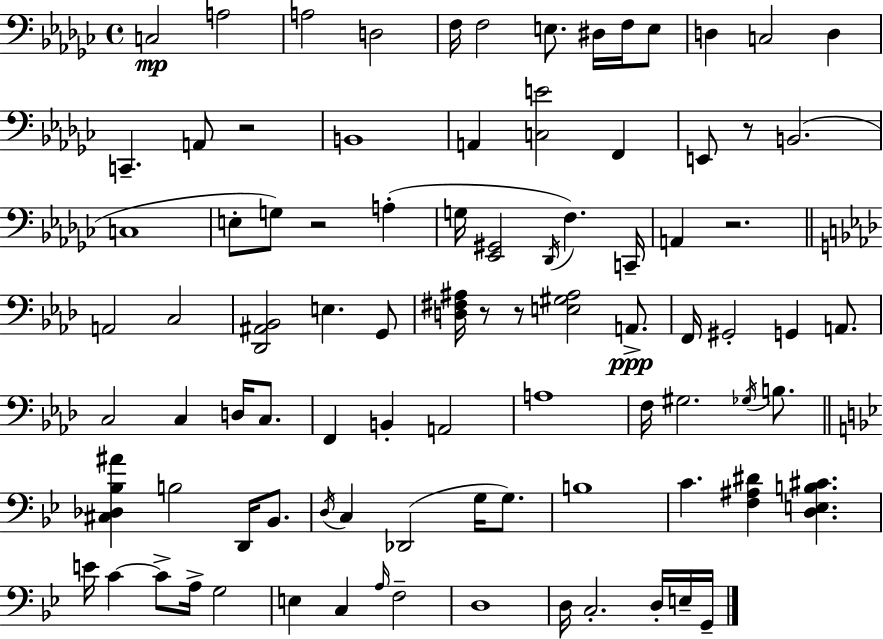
{
  \clef bass
  \time 4/4
  \defaultTimeSignature
  \key ees \minor
  c2\mp a2 | a2 d2 | f16 f2 e8. dis16 f16 e8 | d4 c2 d4 | \break c,4.-- a,8 r2 | b,1 | a,4 <c e'>2 f,4 | e,8 r8 b,2.( | \break c1 | e8-. g8) r2 a4-.( | g16 <ees, gis,>2 \acciaccatura { des,16 } f4.) c,16-- | a,4 r2. | \break \bar "||" \break \key aes \major a,2 c2 | <des, ais, bes,>2 e4. g,8 | <d fis ais>16 r8 r8 <e gis ais>2 a,8.->\ppp | f,16 gis,2-. g,4 a,8. | \break c2 c4 d16 c8. | f,4 b,4-. a,2 | a1 | f16 gis2. \acciaccatura { ges16 } b8. | \break \bar "||" \break \key bes \major <cis des bes ais'>4 b2 d,16 bes,8. | \acciaccatura { d16 } c4 des,2( g16 g8.) | b1 | c'4. <f ais dis'>4 <d e b cis'>4. | \break e'16 c'4~ c'8-> a16-> g2 | e4 c4 \grace { a16 } f2-- | d1 | d16 c2.-. d16-. e16-- g,16-- | \break \bar "|."
}